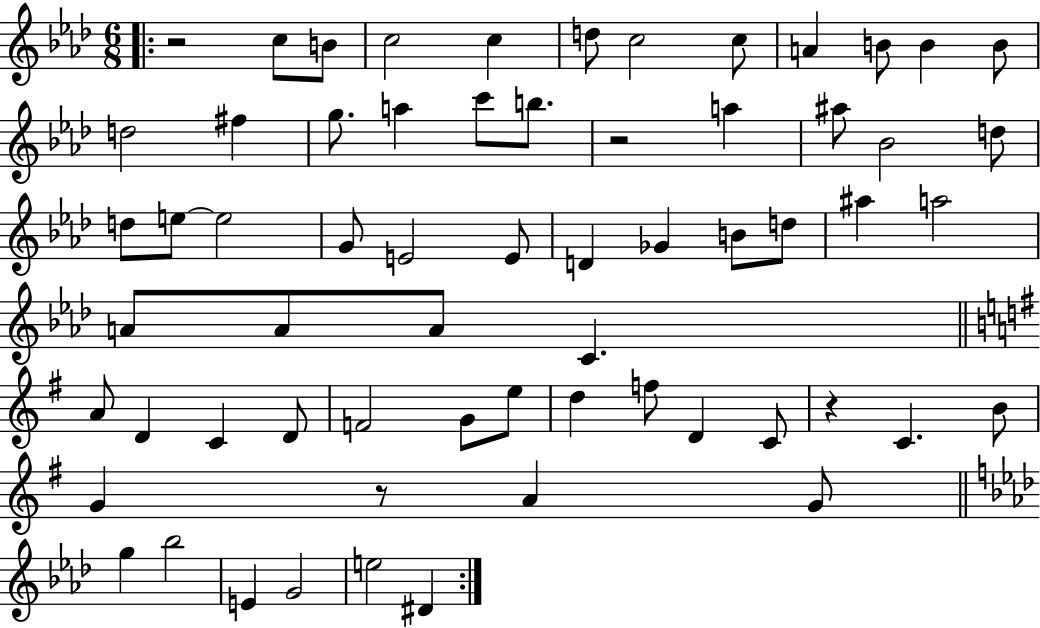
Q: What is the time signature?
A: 6/8